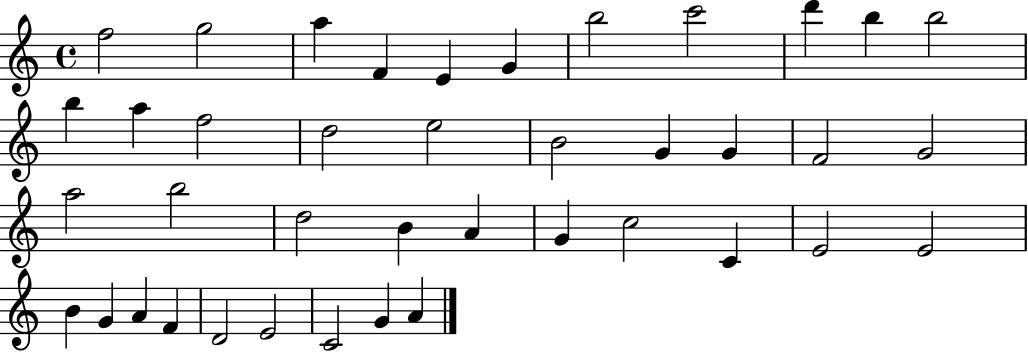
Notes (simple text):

F5/h G5/h A5/q F4/q E4/q G4/q B5/h C6/h D6/q B5/q B5/h B5/q A5/q F5/h D5/h E5/h B4/h G4/q G4/q F4/h G4/h A5/h B5/h D5/h B4/q A4/q G4/q C5/h C4/q E4/h E4/h B4/q G4/q A4/q F4/q D4/h E4/h C4/h G4/q A4/q